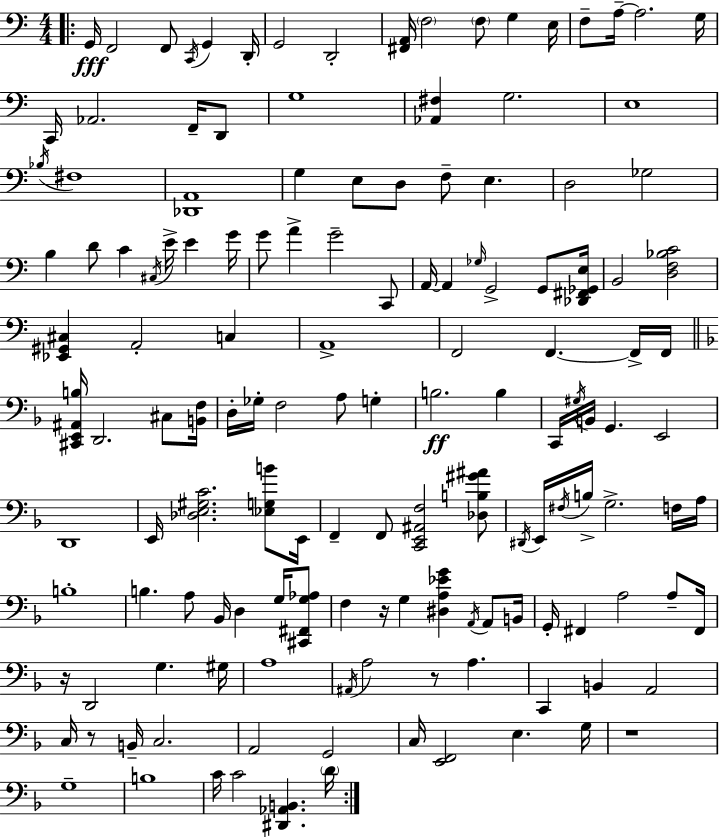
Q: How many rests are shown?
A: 5